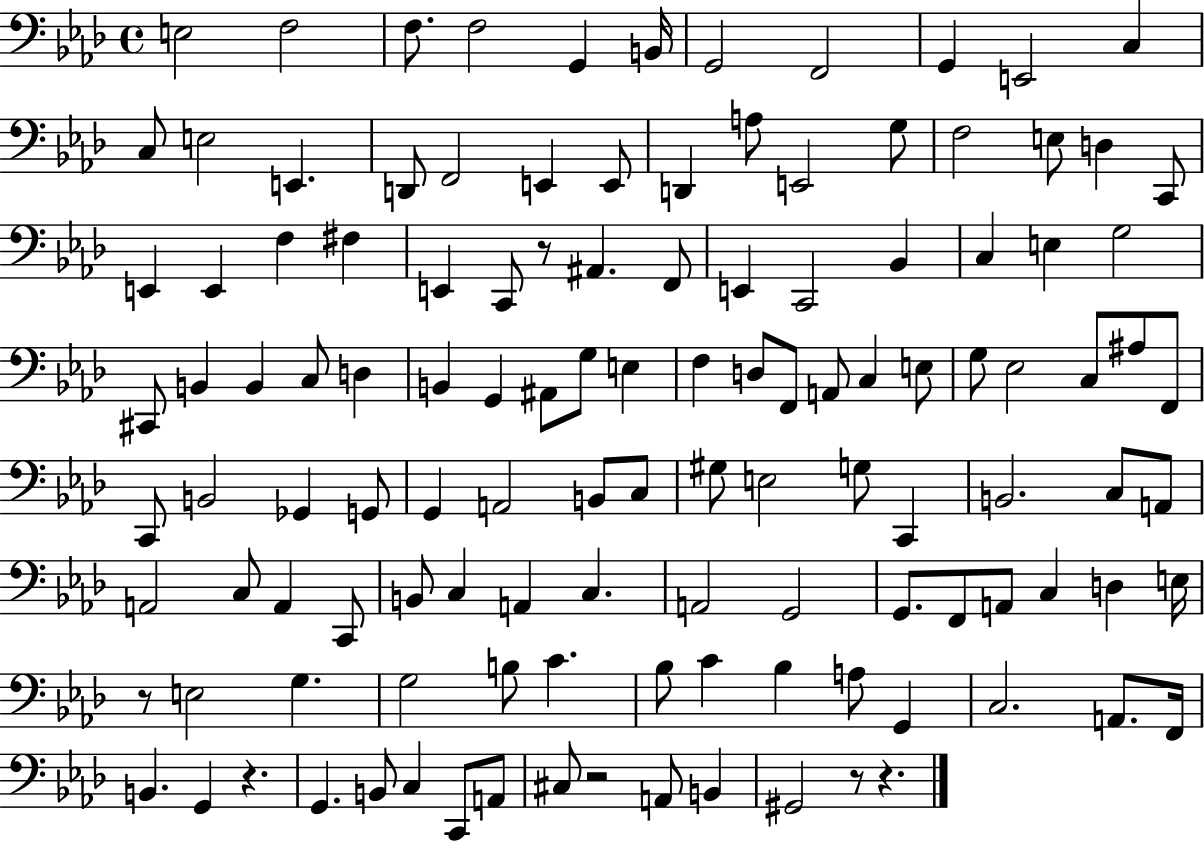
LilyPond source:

{
  \clef bass
  \time 4/4
  \defaultTimeSignature
  \key aes \major
  e2 f2 | f8. f2 g,4 b,16 | g,2 f,2 | g,4 e,2 c4 | \break c8 e2 e,4. | d,8 f,2 e,4 e,8 | d,4 a8 e,2 g8 | f2 e8 d4 c,8 | \break e,4 e,4 f4 fis4 | e,4 c,8 r8 ais,4. f,8 | e,4 c,2 bes,4 | c4 e4 g2 | \break cis,8 b,4 b,4 c8 d4 | b,4 g,4 ais,8 g8 e4 | f4 d8 f,8 a,8 c4 e8 | g8 ees2 c8 ais8 f,8 | \break c,8 b,2 ges,4 g,8 | g,4 a,2 b,8 c8 | gis8 e2 g8 c,4 | b,2. c8 a,8 | \break a,2 c8 a,4 c,8 | b,8 c4 a,4 c4. | a,2 g,2 | g,8. f,8 a,8 c4 d4 e16 | \break r8 e2 g4. | g2 b8 c'4. | bes8 c'4 bes4 a8 g,4 | c2. a,8. f,16 | \break b,4. g,4 r4. | g,4. b,8 c4 c,8 a,8 | cis8 r2 a,8 b,4 | gis,2 r8 r4. | \break \bar "|."
}